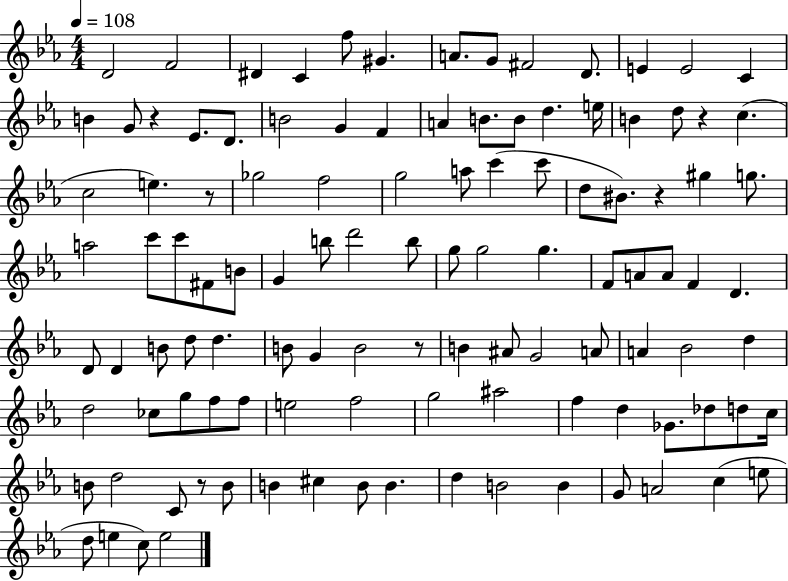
{
  \clef treble
  \numericTimeSignature
  \time 4/4
  \key ees \major
  \tempo 4 = 108
  d'2 f'2 | dis'4 c'4 f''8 gis'4. | a'8. g'8 fis'2 d'8. | e'4 e'2 c'4 | \break b'4 g'8 r4 ees'8. d'8. | b'2 g'4 f'4 | a'4 b'8. b'8 d''4. e''16 | b'4 d''8 r4 c''4.( | \break c''2 e''4.) r8 | ges''2 f''2 | g''2 a''8 c'''4( c'''8 | d''8 bis'8.) r4 gis''4 g''8. | \break a''2 c'''8 c'''8 fis'8 b'8 | g'4 b''8 d'''2 b''8 | g''8 g''2 g''4. | f'8 a'8 a'8 f'4 d'4. | \break d'8 d'4 b'8 d''8 d''4. | b'8 g'4 b'2 r8 | b'4 ais'8 g'2 a'8 | a'4 bes'2 d''4 | \break d''2 ces''8 g''8 f''8 f''8 | e''2 f''2 | g''2 ais''2 | f''4 d''4 ges'8. des''8 d''8 c''16 | \break b'8 d''2 c'8 r8 b'8 | b'4 cis''4 b'8 b'4. | d''4 b'2 b'4 | g'8 a'2 c''4( e''8 | \break d''8 e''4 c''8) e''2 | \bar "|."
}